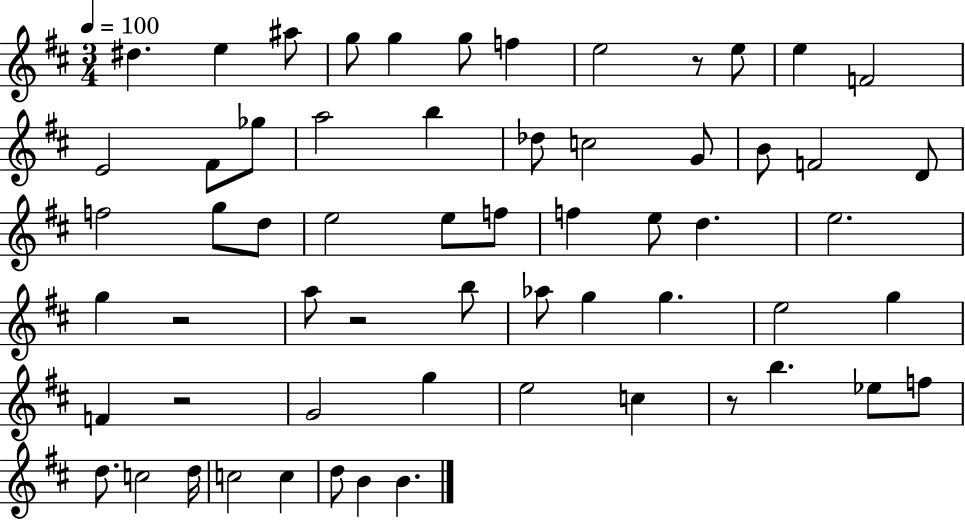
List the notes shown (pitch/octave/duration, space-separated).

D#5/q. E5/q A#5/e G5/e G5/q G5/e F5/q E5/h R/e E5/e E5/q F4/h E4/h F#4/e Gb5/e A5/h B5/q Db5/e C5/h G4/e B4/e F4/h D4/e F5/h G5/e D5/e E5/h E5/e F5/e F5/q E5/e D5/q. E5/h. G5/q R/h A5/e R/h B5/e Ab5/e G5/q G5/q. E5/h G5/q F4/q R/h G4/h G5/q E5/h C5/q R/e B5/q. Eb5/e F5/e D5/e. C5/h D5/s C5/h C5/q D5/e B4/q B4/q.